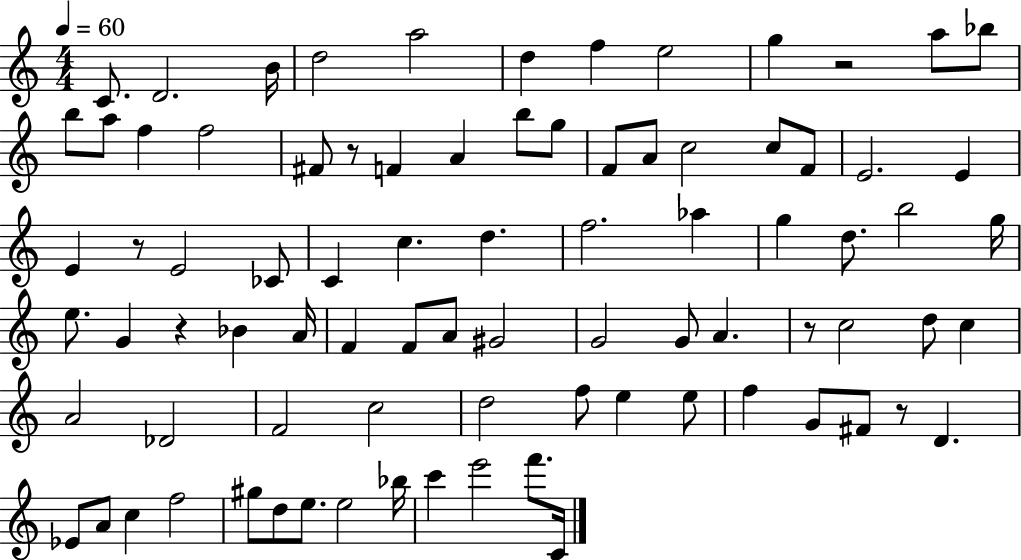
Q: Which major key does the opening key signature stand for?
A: C major